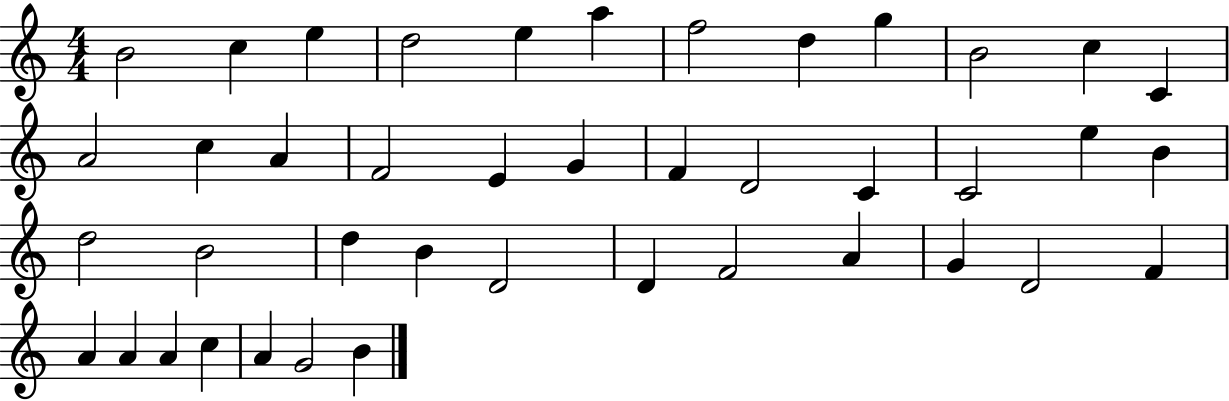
B4/h C5/q E5/q D5/h E5/q A5/q F5/h D5/q G5/q B4/h C5/q C4/q A4/h C5/q A4/q F4/h E4/q G4/q F4/q D4/h C4/q C4/h E5/q B4/q D5/h B4/h D5/q B4/q D4/h D4/q F4/h A4/q G4/q D4/h F4/q A4/q A4/q A4/q C5/q A4/q G4/h B4/q